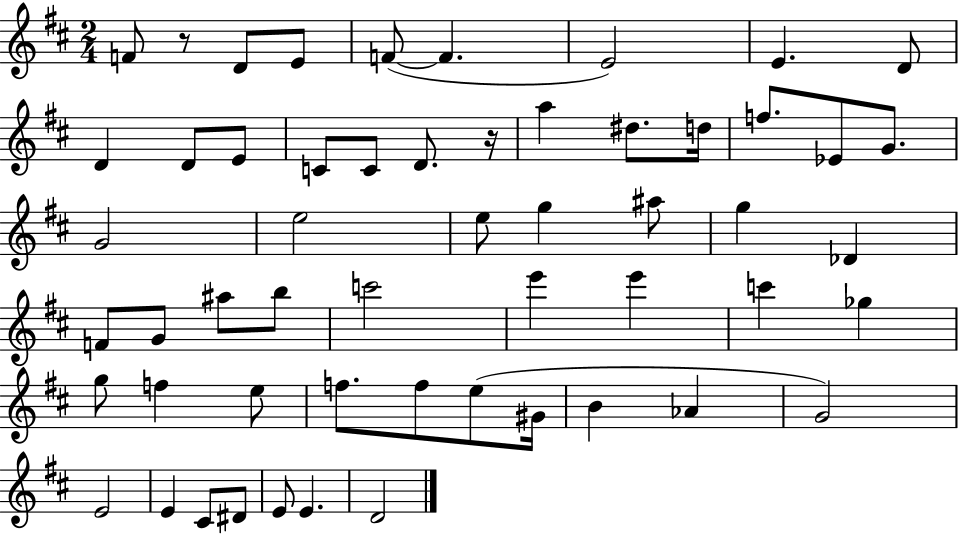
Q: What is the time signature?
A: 2/4